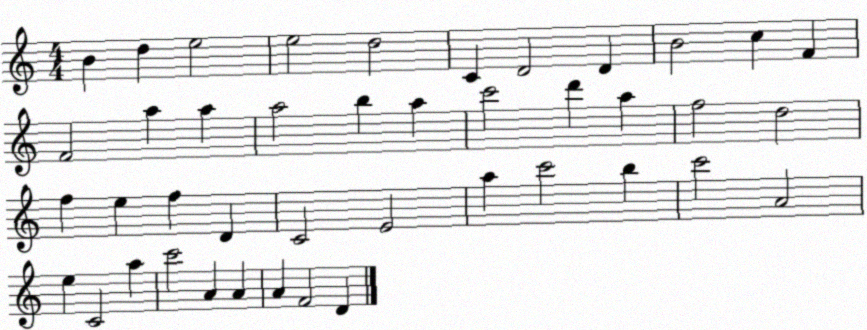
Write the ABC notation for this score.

X:1
T:
M:4/4
L:1/8
K:C
B2 d2 e4 | e4 d4 | C2 D4 D2 | B4 c2 F2 |
F4 a2 a2 | a4 b2 a2 | c'4 d'2 a2 | f4 d4 |
f2 e2 f2 D2 | C4 E4 | a2 c'4 b2 | c'4 A4 |
e2 C4 a2 | c'4 A2 A2 | A2 F4 D2 |]